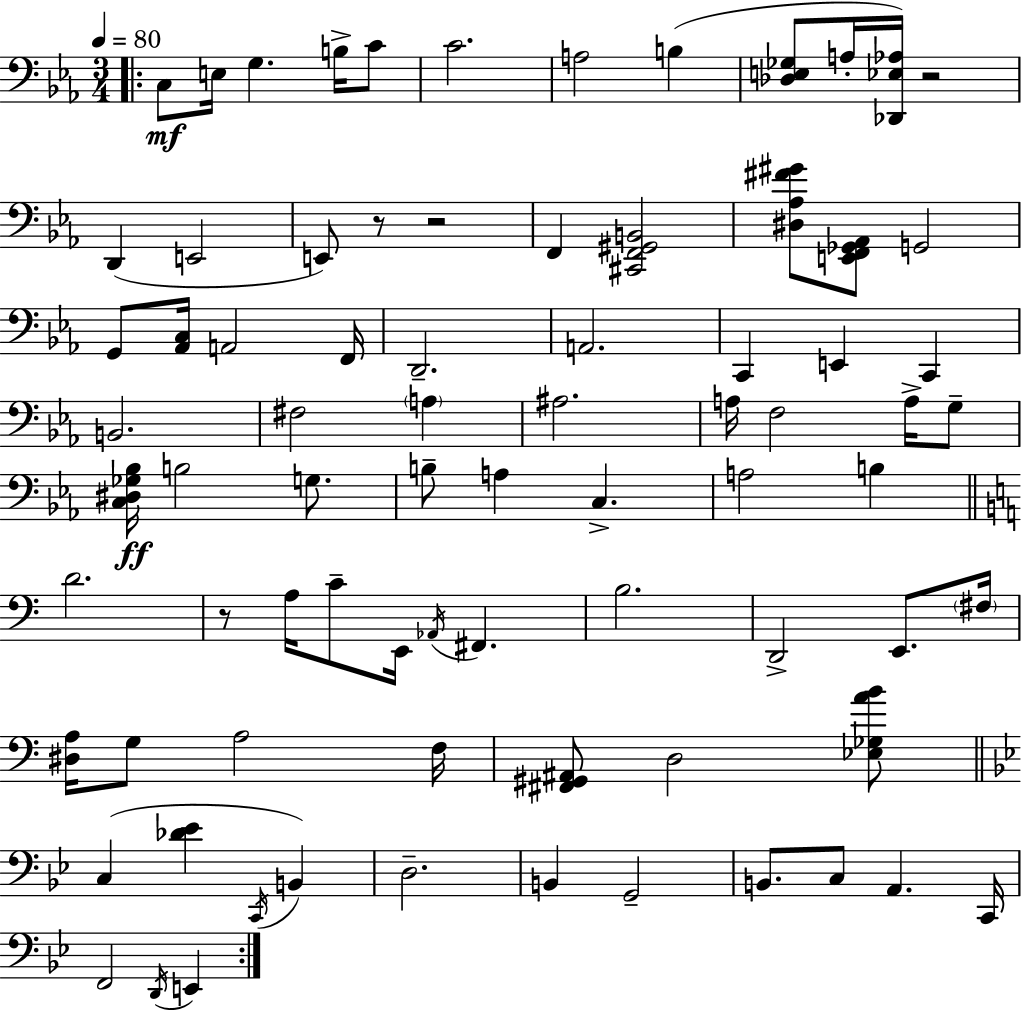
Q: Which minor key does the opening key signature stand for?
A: C minor